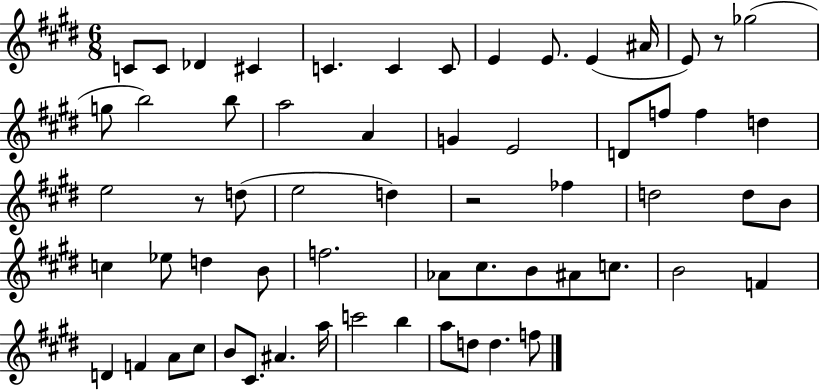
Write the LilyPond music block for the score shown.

{
  \clef treble
  \numericTimeSignature
  \time 6/8
  \key e \major
  c'8 c'8 des'4 cis'4 | c'4. c'4 c'8 | e'4 e'8. e'4( ais'16 | e'8) r8 ges''2( | \break g''8 b''2) b''8 | a''2 a'4 | g'4 e'2 | d'8 f''8 f''4 d''4 | \break e''2 r8 d''8( | e''2 d''4) | r2 fes''4 | d''2 d''8 b'8 | \break c''4 ees''8 d''4 b'8 | f''2. | aes'8 cis''8. b'8 ais'8 c''8. | b'2 f'4 | \break d'4 f'4 a'8 cis''8 | b'8 cis'8. ais'4. a''16 | c'''2 b''4 | a''8 d''8 d''4. f''8 | \break \bar "|."
}